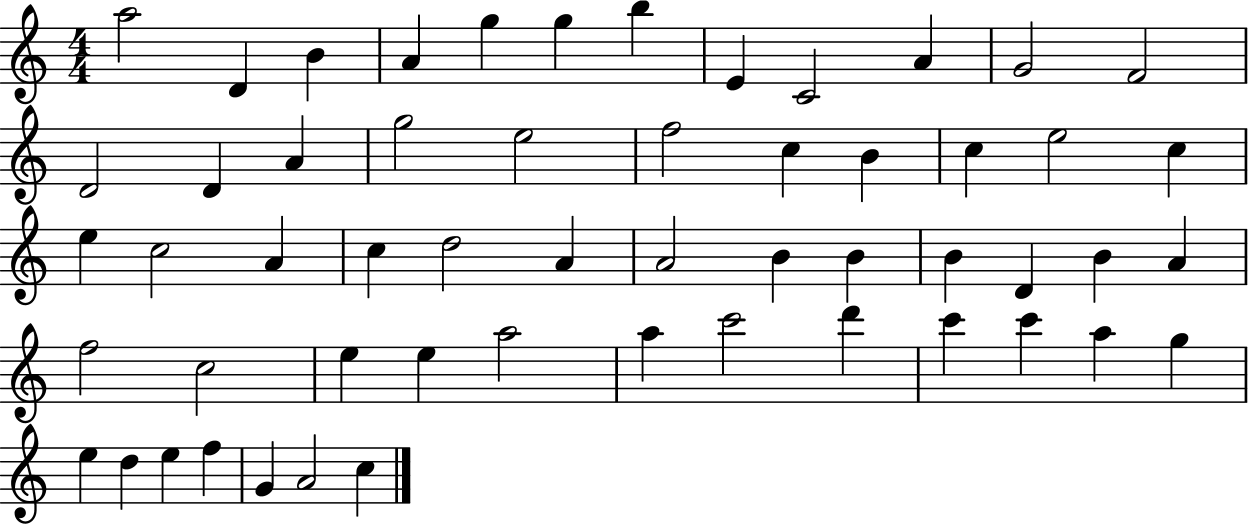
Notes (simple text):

A5/h D4/q B4/q A4/q G5/q G5/q B5/q E4/q C4/h A4/q G4/h F4/h D4/h D4/q A4/q G5/h E5/h F5/h C5/q B4/q C5/q E5/h C5/q E5/q C5/h A4/q C5/q D5/h A4/q A4/h B4/q B4/q B4/q D4/q B4/q A4/q F5/h C5/h E5/q E5/q A5/h A5/q C6/h D6/q C6/q C6/q A5/q G5/q E5/q D5/q E5/q F5/q G4/q A4/h C5/q